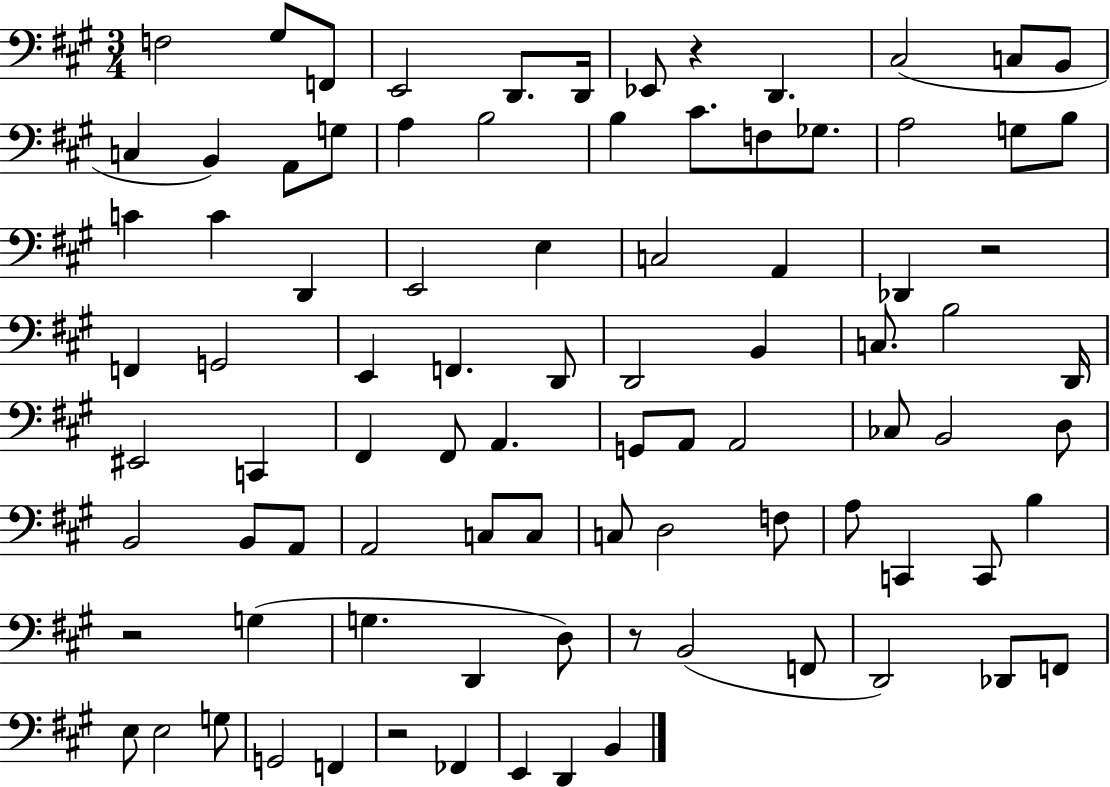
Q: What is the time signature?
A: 3/4